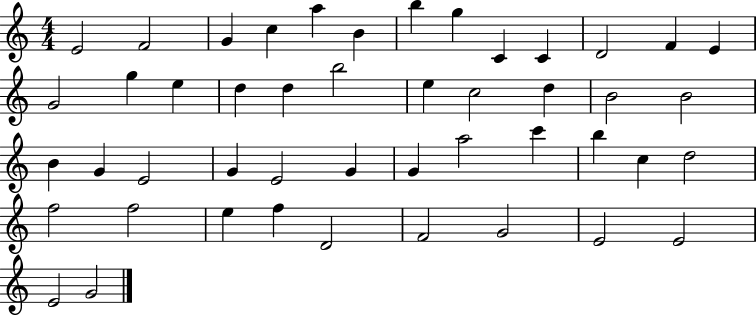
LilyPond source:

{
  \clef treble
  \numericTimeSignature
  \time 4/4
  \key c \major
  e'2 f'2 | g'4 c''4 a''4 b'4 | b''4 g''4 c'4 c'4 | d'2 f'4 e'4 | \break g'2 g''4 e''4 | d''4 d''4 b''2 | e''4 c''2 d''4 | b'2 b'2 | \break b'4 g'4 e'2 | g'4 e'2 g'4 | g'4 a''2 c'''4 | b''4 c''4 d''2 | \break f''2 f''2 | e''4 f''4 d'2 | f'2 g'2 | e'2 e'2 | \break e'2 g'2 | \bar "|."
}